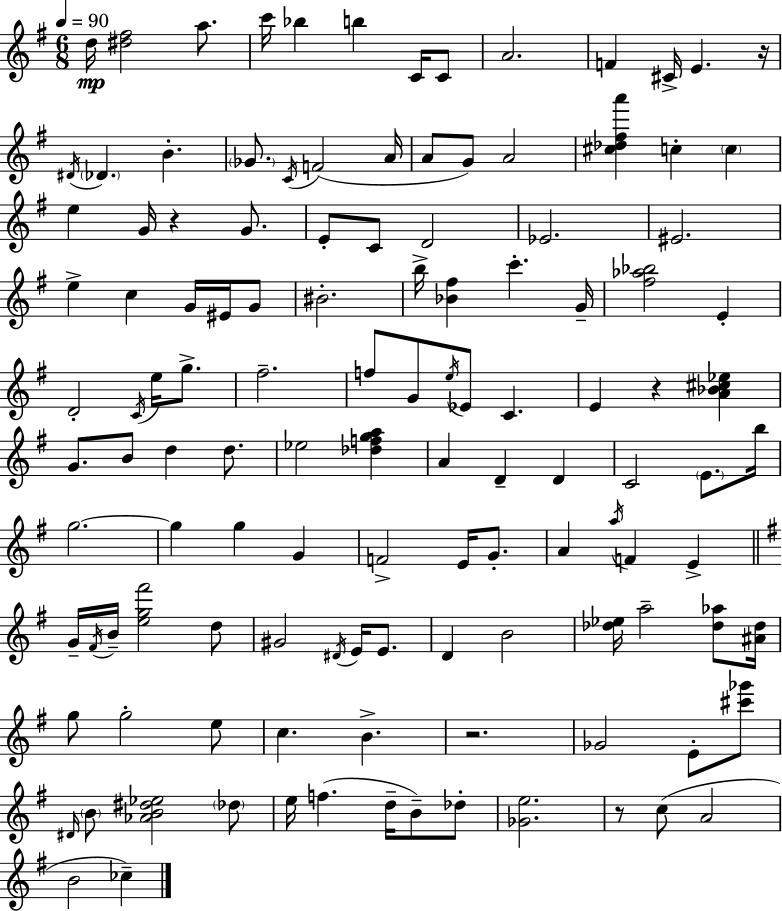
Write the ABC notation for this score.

X:1
T:
M:6/8
L:1/8
Q:1/4=90
K:G
!mp!d/2 [^df]4 a3/2 | c'/2 _b2 =b2 C/2 C | A6 | =F2 !accent!^C/2 E3 z/2 |
{/^D/2} _D3 .B3 | _G3/2 {/C/2} (=F4 A/2 | A G) A4 | [^c_dfa']2 .=c2 =c2 |
e2 G/2 z2 G3/2 | .E C D4 | _E6 | ^E6 |
!accent!e2 c2 G/2 ^E/2 G | .^B6 | !accent!b/2 [_Bf]2 .c'3 !tenuto!G/2 | [f_a_b]4 .E2 |
.D4 {/C/2} e/2 !accent!g3/2 | !tenuto!f6 | =f G {/e/2} _E C3 | E2 z2 [A_B^c_e]2 |
G3/2 B d2 d3/2 | _e4 [_d=fga]2 | A2 !tenuto!D2 D2 | C4 E3/2 b/2 |
g6- | g2 g2 G2 | !accent!=F4 E/2 .G3/2 | A2 {/a/2} =F2 !accent!E2 ||
K:G
!tenuto!G/2 {/F/2} !tenuto!B/2 [egf']4 d | ^G4 {/^D/2} E/2 E3/2 | D2 B4 | [_d_e]/2 !tenuto!a4 [_d_a] [^A_d]/2 |
g .g4 e | c3 !accent!B3 | z6 | _G4 .E [^c'_g'] |
{^D/2} B [_AB^d_e]4 _d | e/2 (=f3 !tenuto!d/2 !tenuto!B) ._d | [_Ge]6 | z (c A4 |
B4 !tenuto!_c2) |]